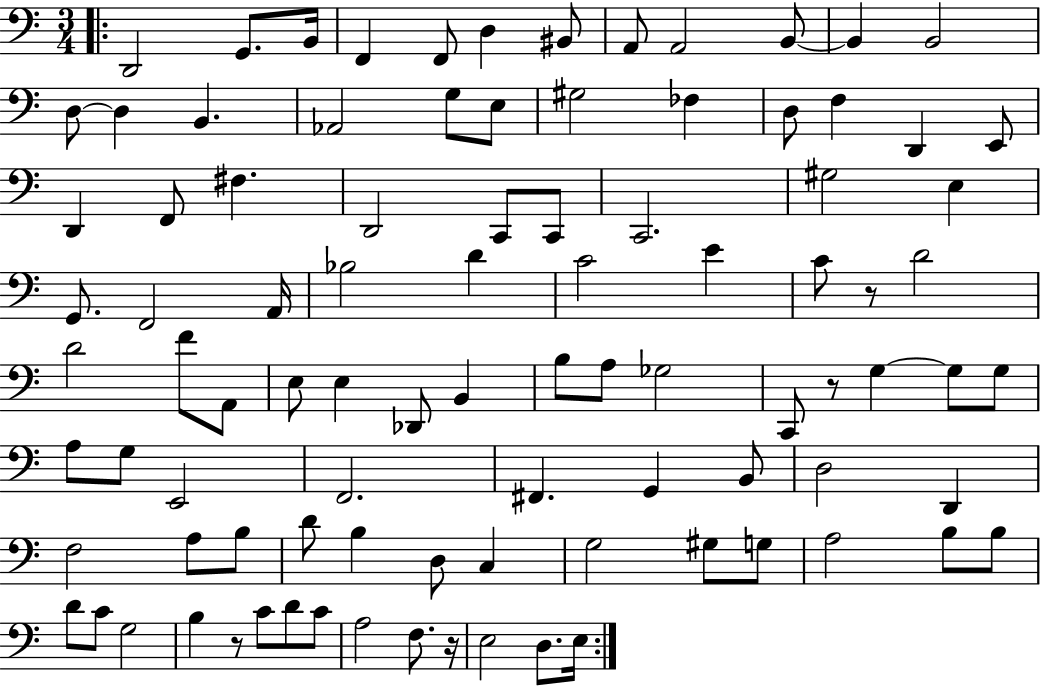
X:1
T:
M:3/4
L:1/8
K:C clef=bass
|: D,,4 G,,3/2 B,,/2 | F,,2 F,, D,2 ^B,, | A,, A,,4 B,,- | B,,2 B,,4 |
D,- D,2 B,,3 | _A,,4 G, E, | ^G,4 _F,2 | D, F,2 D,,2 E,, |
D,,2 F,, ^F,3 | D,,4 C,, C,, | C,,6 | ^G,4 E,2 |
G,,3/2 F,,4 A,,/2 | _B,4 D2 | C4 E2 | C z D4 |
D4 F A,, | E, E,2 _D,, B,,2 | B, A, _G,4 | C,, z G,2- G, G, |
A, G, E,,4 | F,,6 | ^F,,3 G,,2 B,, | D,4 D,,2 |
F,4 A, B, | D B,2 D, C,2 | G,4 ^G, =G, | A,4 B, B, |
D C G,4 | B,2 z C D C | A,4 F,3/2 z/2 | E,4 D,3/2 E,/2 :|